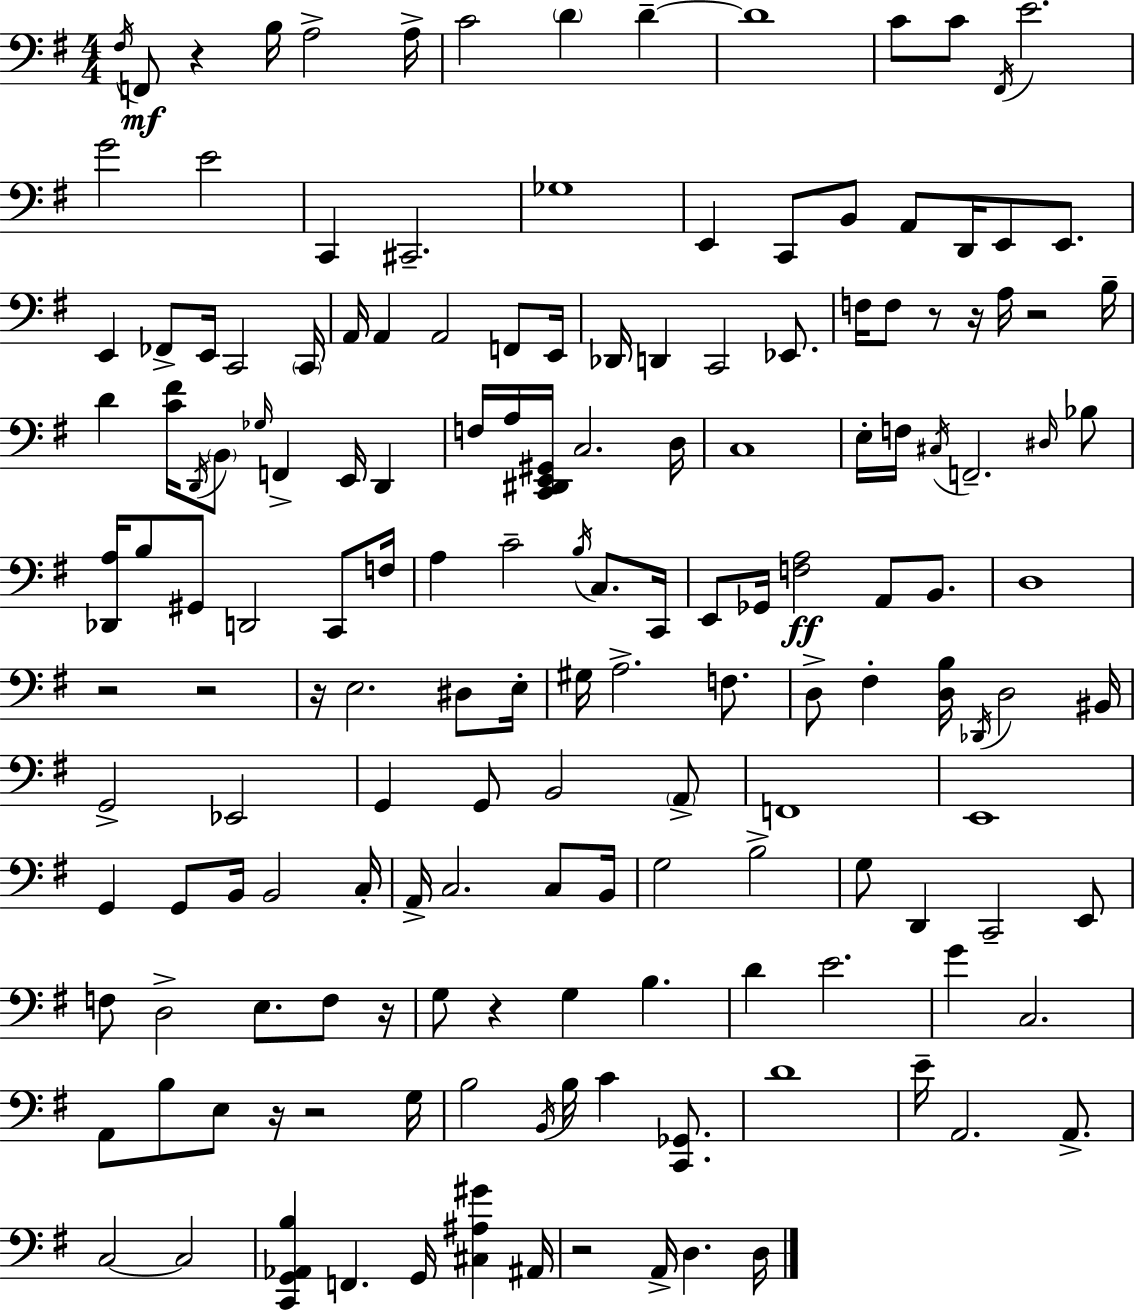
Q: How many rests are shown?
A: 12